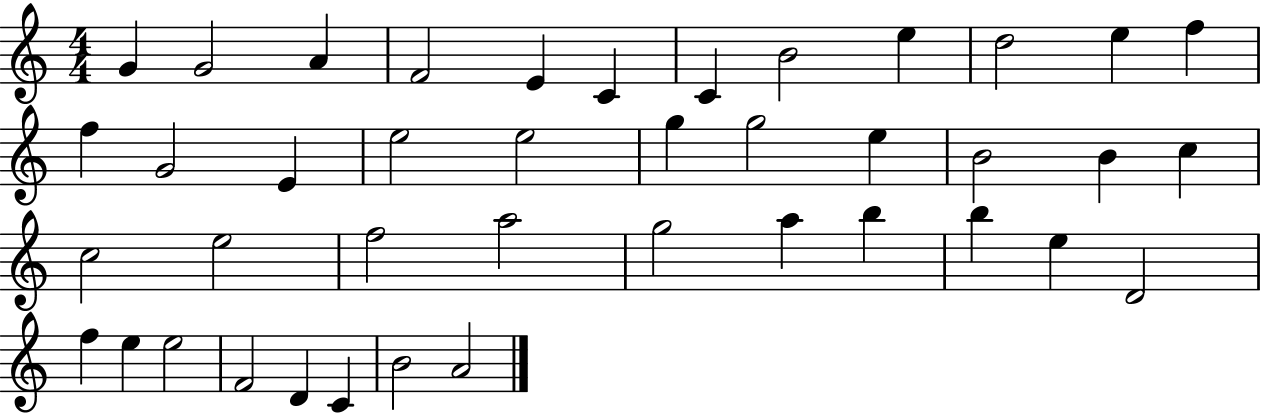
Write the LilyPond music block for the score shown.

{
  \clef treble
  \numericTimeSignature
  \time 4/4
  \key c \major
  g'4 g'2 a'4 | f'2 e'4 c'4 | c'4 b'2 e''4 | d''2 e''4 f''4 | \break f''4 g'2 e'4 | e''2 e''2 | g''4 g''2 e''4 | b'2 b'4 c''4 | \break c''2 e''2 | f''2 a''2 | g''2 a''4 b''4 | b''4 e''4 d'2 | \break f''4 e''4 e''2 | f'2 d'4 c'4 | b'2 a'2 | \bar "|."
}